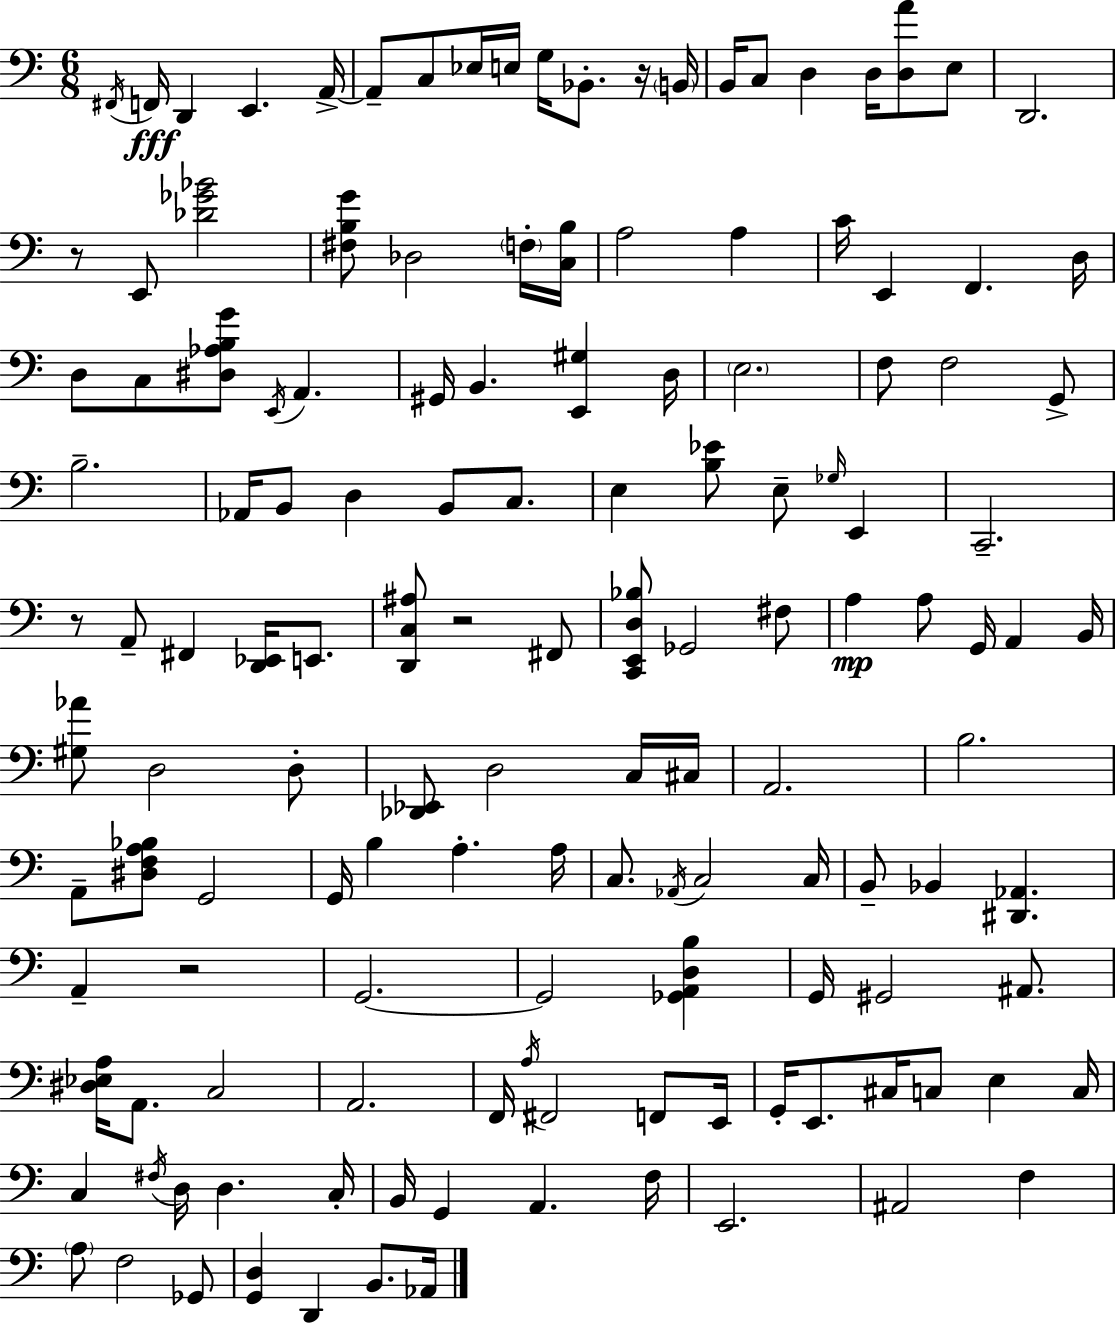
{F#2/s} F2/s D2/q E2/q. A2/s A2/e C3/e Eb3/s E3/s G3/s Bb2/e. R/s B2/s B2/s C3/e D3/q D3/s [D3,A4]/e E3/e D2/h. R/e E2/e [Db4,Gb4,Bb4]/h [F#3,B3,G4]/e Db3/h F3/s [C3,B3]/s A3/h A3/q C4/s E2/q F2/q. D3/s D3/e C3/e [D#3,Ab3,B3,G4]/e {E2/s} A2/q. G#2/s B2/q. [E2,G#3]/q D3/s E3/h. F3/e F3/h G2/e B3/h. Ab2/s B2/e D3/q B2/e C3/e. E3/q [B3,Eb4]/e E3/e {Gb3/s} E2/q C2/h. R/e A2/e F#2/q [D2,Eb2]/s E2/e. [D2,C3,A#3]/e R/h F#2/e [C2,E2,D3,Bb3]/e Gb2/h F#3/e A3/q A3/e G2/s A2/q B2/s [G#3,Ab4]/e D3/h D3/e [Db2,Eb2]/e D3/h C3/s C#3/s A2/h. B3/h. A2/e [D#3,F3,A3,Bb3]/e G2/h G2/s B3/q A3/q. A3/s C3/e. {Ab2/s} C3/h C3/s B2/e Bb2/q [D#2,Ab2]/q. A2/q R/h G2/h. G2/h [Gb2,A2,D3,B3]/q G2/s G#2/h A#2/e. [D#3,Eb3,A3]/s A2/e. C3/h A2/h. F2/s {A3/s} F#2/h F2/e E2/s G2/s E2/e. C#3/s C3/e E3/q C3/s C3/q {F#3/s} D3/s D3/q. C3/s B2/s G2/q A2/q. F3/s E2/h. A#2/h F3/q A3/e F3/h Gb2/e [G2,D3]/q D2/q B2/e. Ab2/s